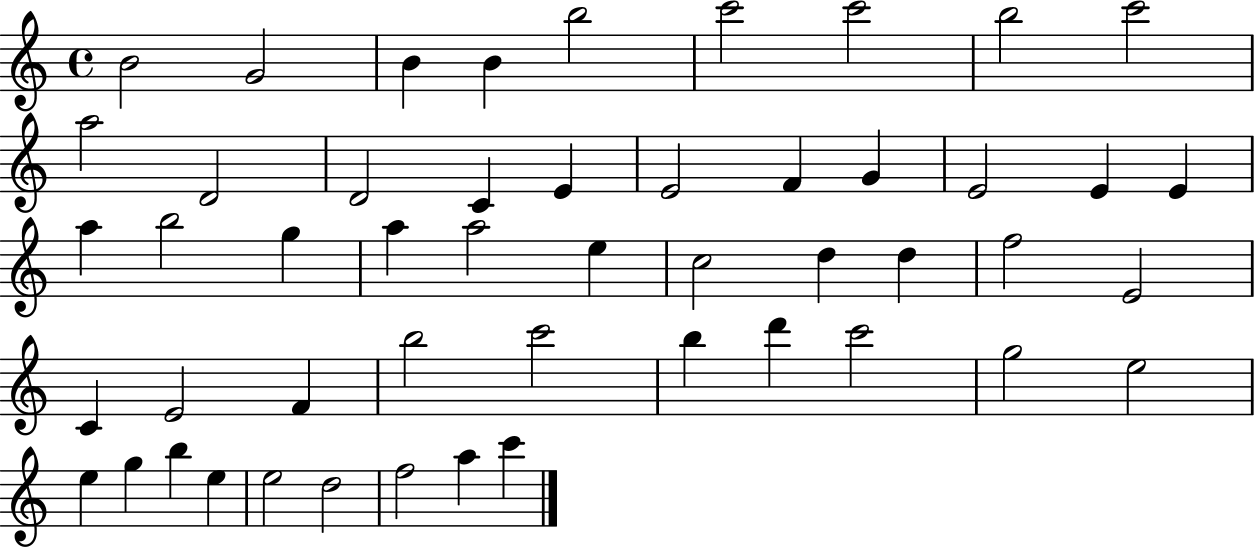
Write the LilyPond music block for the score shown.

{
  \clef treble
  \time 4/4
  \defaultTimeSignature
  \key c \major
  b'2 g'2 | b'4 b'4 b''2 | c'''2 c'''2 | b''2 c'''2 | \break a''2 d'2 | d'2 c'4 e'4 | e'2 f'4 g'4 | e'2 e'4 e'4 | \break a''4 b''2 g''4 | a''4 a''2 e''4 | c''2 d''4 d''4 | f''2 e'2 | \break c'4 e'2 f'4 | b''2 c'''2 | b''4 d'''4 c'''2 | g''2 e''2 | \break e''4 g''4 b''4 e''4 | e''2 d''2 | f''2 a''4 c'''4 | \bar "|."
}